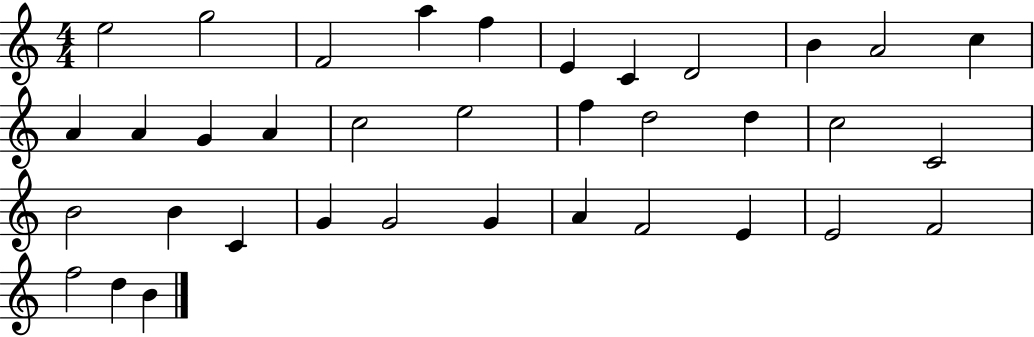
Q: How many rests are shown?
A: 0